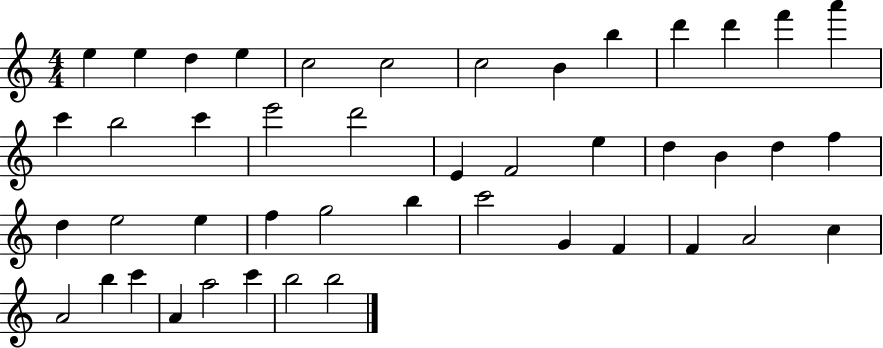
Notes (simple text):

E5/q E5/q D5/q E5/q C5/h C5/h C5/h B4/q B5/q D6/q D6/q F6/q A6/q C6/q B5/h C6/q E6/h D6/h E4/q F4/h E5/q D5/q B4/q D5/q F5/q D5/q E5/h E5/q F5/q G5/h B5/q C6/h G4/q F4/q F4/q A4/h C5/q A4/h B5/q C6/q A4/q A5/h C6/q B5/h B5/h